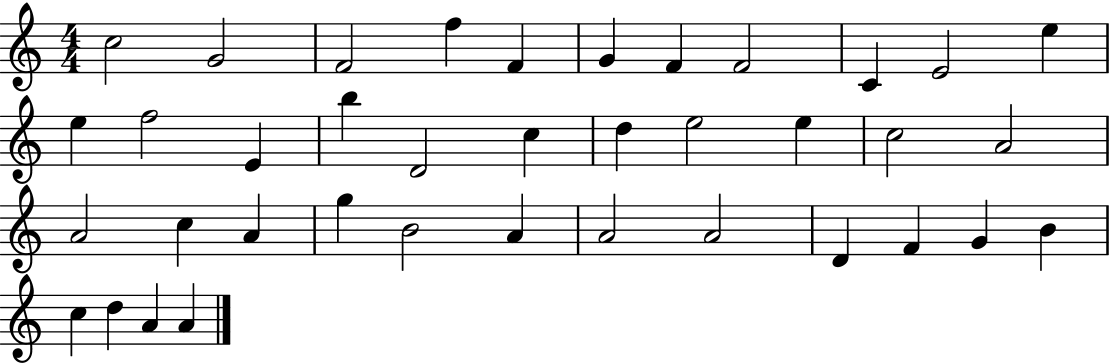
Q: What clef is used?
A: treble